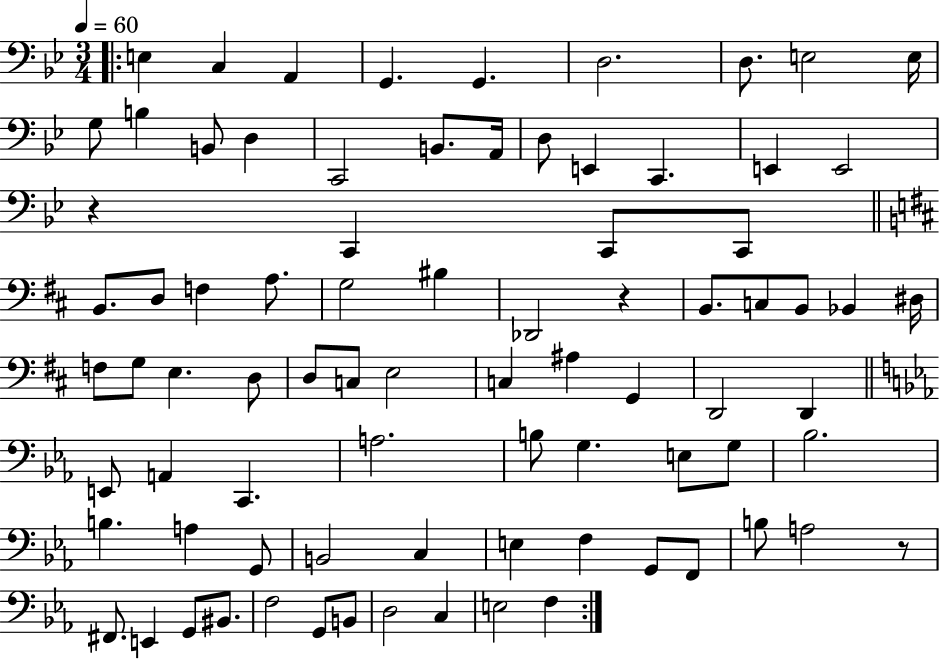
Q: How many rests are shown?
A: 3